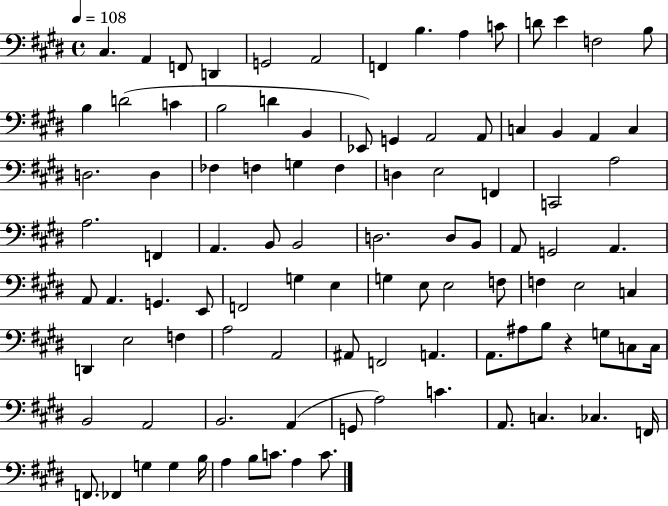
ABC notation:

X:1
T:
M:C
L:1/8
Q:1/4=108
K:E clef=bass
C,3 A,,2 =F,, =D,,2 | =G,,4 A,,4 | =F,,2 B,3 A,2 =C | =D E2 =F,4 B, |
B,2 (=D4 =C2 | B,4 =D2 B,,2 | _E,,) =G,,2 A,,4 A,, | =C,2 B,,2 A,,2 =C,2 |
=D,6 =D,2 | _F,2 =F,2 =G,2 =F,2 | =D,2 E,4 =F,,2 | =C,,4 A,4 |
A,6 =F,,2 | A,,3 B,, B,,4 | =D,6 =D, B,, | A,, =G,,4 A,,3 |
A,, A,,3 =G,,3 E,, | =F,,4 =G,2 E,2 | =G,2 E, E,4 =F, | =F,2 E,4 =C,2 |
=D,,2 E,4 =F,2 | A,4 A,,4 | ^A,, =F,,4 =A,,3 | A,,3/2 ^A, B, z2 =G, =C, =C,/2 |
B,,4 A,,4 | B,,6 (A,,2 | =G,, A,4) =C3 | A,,3/2 =C,3 _C,3 =F,,/2 |
=F,,3/2 _F,,2 =G,2 =G,2 B,/2 | A,2 B, =C3/2 A,2 =C3/2 |]